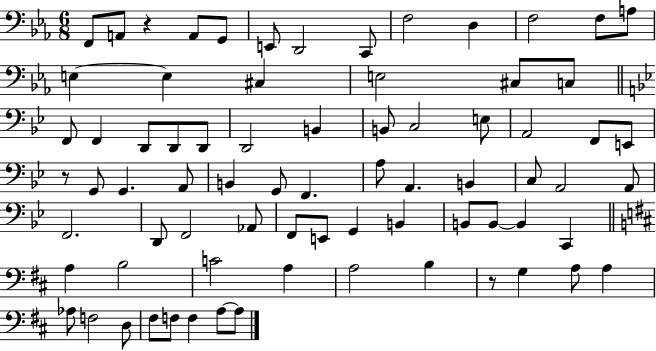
F2/e A2/e R/q A2/e G2/e E2/e D2/h C2/e F3/h D3/q F3/h F3/e A3/e E3/q E3/q C#3/q E3/h C#3/e C3/e F2/e F2/q D2/e D2/e D2/e D2/h B2/q B2/e C3/h E3/e A2/h F2/e E2/e R/e G2/e G2/q. A2/e B2/q G2/e F2/q. A3/e A2/q. B2/q C3/e A2/h A2/e F2/h. D2/e F2/h Ab2/e F2/e E2/e G2/q B2/q B2/e B2/e B2/q C2/q A3/q B3/h C4/h A3/q A3/h B3/q R/e G3/q A3/e A3/q Ab3/e F3/h D3/e F#3/e F3/e F3/q A3/e A3/e